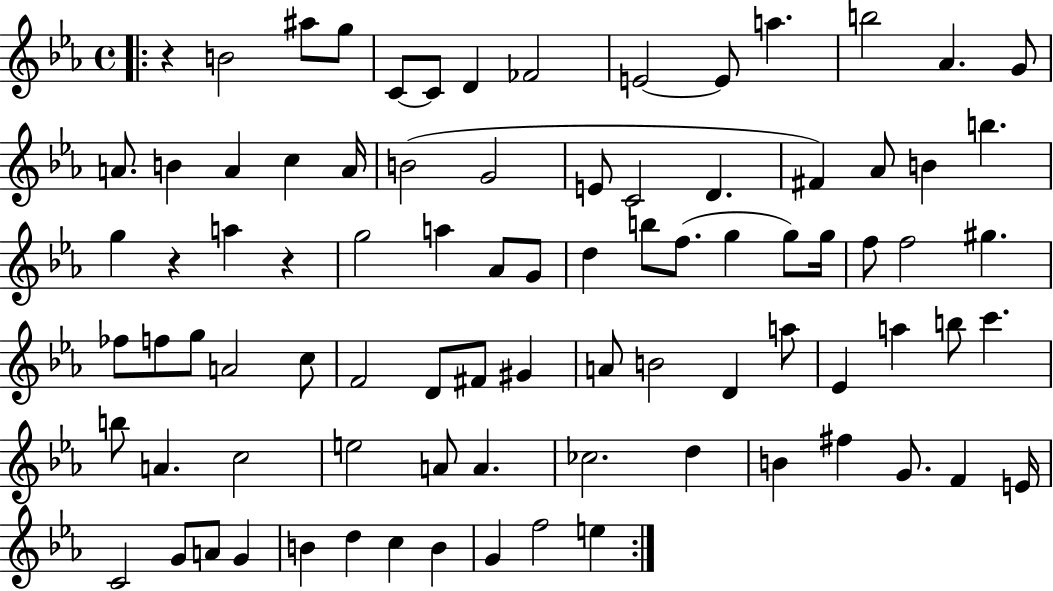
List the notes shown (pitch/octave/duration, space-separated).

R/q B4/h A#5/e G5/e C4/e C4/e D4/q Fb4/h E4/h E4/e A5/q. B5/h Ab4/q. G4/e A4/e. B4/q A4/q C5/q A4/s B4/h G4/h E4/e C4/h D4/q. F#4/q Ab4/e B4/q B5/q. G5/q R/q A5/q R/q G5/h A5/q Ab4/e G4/e D5/q B5/e F5/e. G5/q G5/e G5/s F5/e F5/h G#5/q. Fb5/e F5/e G5/e A4/h C5/e F4/h D4/e F#4/e G#4/q A4/e B4/h D4/q A5/e Eb4/q A5/q B5/e C6/q. B5/e A4/q. C5/h E5/h A4/e A4/q. Cb5/h. D5/q B4/q F#5/q G4/e. F4/q E4/s C4/h G4/e A4/e G4/q B4/q D5/q C5/q B4/q G4/q F5/h E5/q